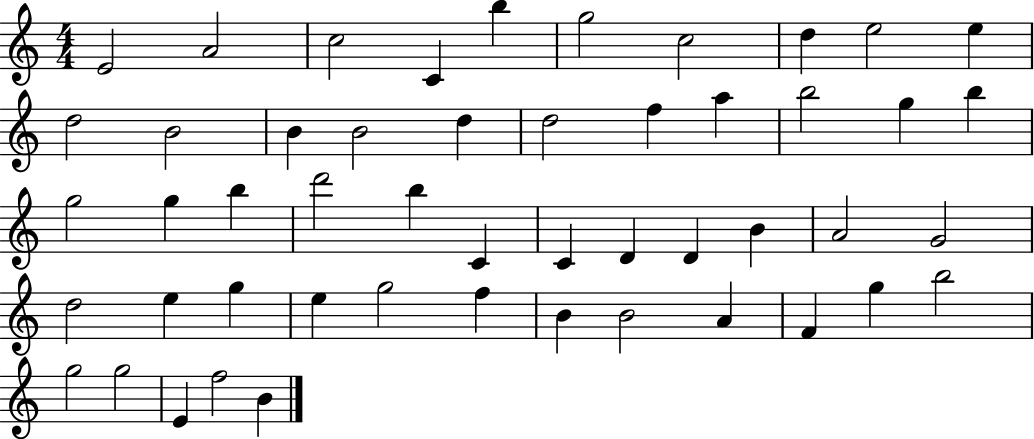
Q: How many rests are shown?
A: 0